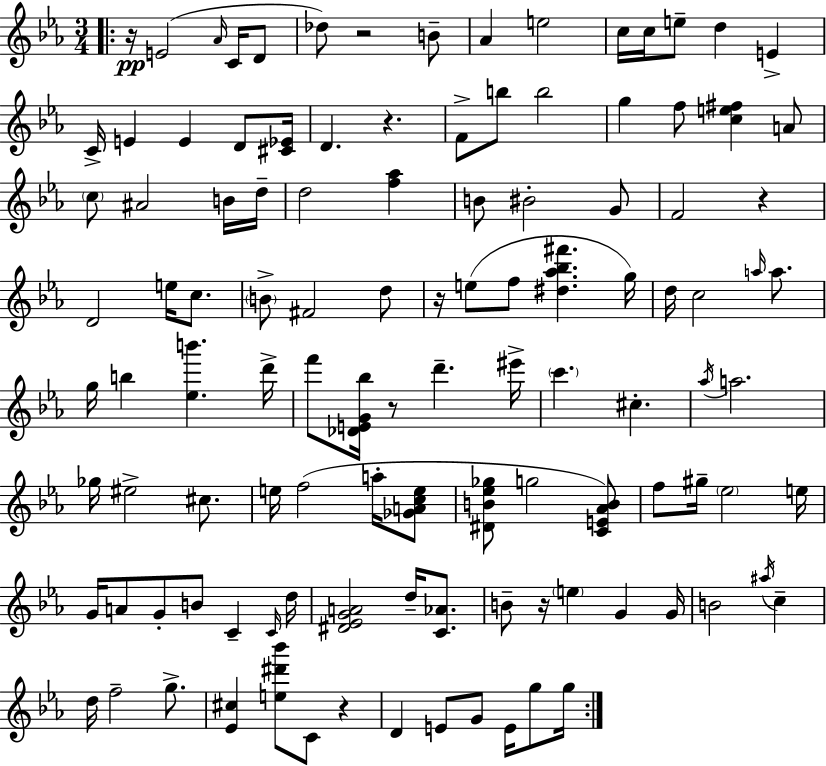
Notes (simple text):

R/s E4/h {Ab4/s} C4/s D4/e Db5/e R/h B4/e Ab4/q E5/h C5/s C5/s E5/e D5/q E4/q C4/s E4/q E4/q D4/e [C#4,Eb4]/s D4/q. R/q. F4/e B5/e B5/h G5/q F5/e [C5,E5,F#5]/q A4/e C5/e A#4/h B4/s D5/s D5/h [F5,Ab5]/q B4/e B#4/h G4/e F4/h R/q D4/h E5/s C5/e. B4/e F#4/h D5/e R/s E5/e F5/e [D#5,Ab5,Bb5,F#6]/q. G5/s D5/s C5/h {A5/s} A5/e. G5/s B5/q [Eb5,B6]/q. D6/s F6/e [Db4,E4,G4,Bb5]/s R/e D6/q. E#6/s C6/q. C#5/q. {Ab5/s} A5/h. Gb5/s E#5/h C#5/e. E5/s F5/h A5/s [Gb4,A4,C5,E5]/e [D#4,B4,Eb5,Gb5]/e G5/h [C4,E4,Ab4,B4]/e F5/e G#5/s Eb5/h E5/s G4/s A4/e G4/e B4/e C4/q {C4/s} D5/s [D#4,Eb4,G4,A4]/h D5/s [C4,Ab4]/e. B4/e R/s E5/q G4/q G4/s B4/h {A#5/s} C5/q D5/s F5/h G5/e. [Eb4,C#5]/q [E5,D#6,Bb6]/e C4/e R/q D4/q E4/e G4/e E4/s G5/e G5/s